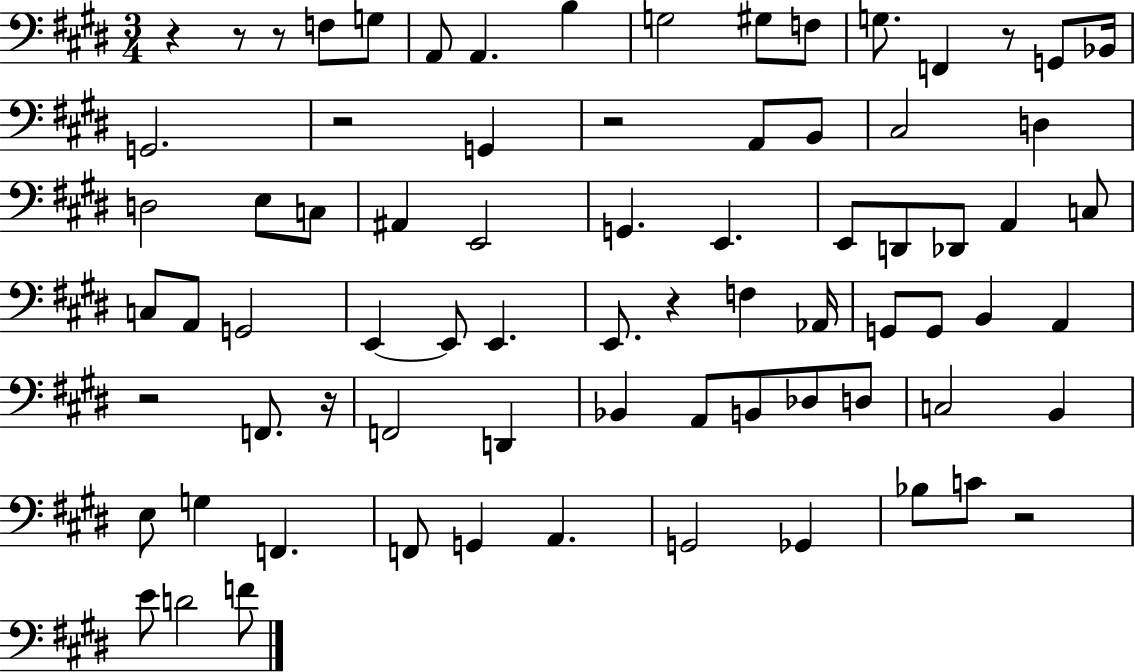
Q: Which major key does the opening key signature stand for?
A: E major